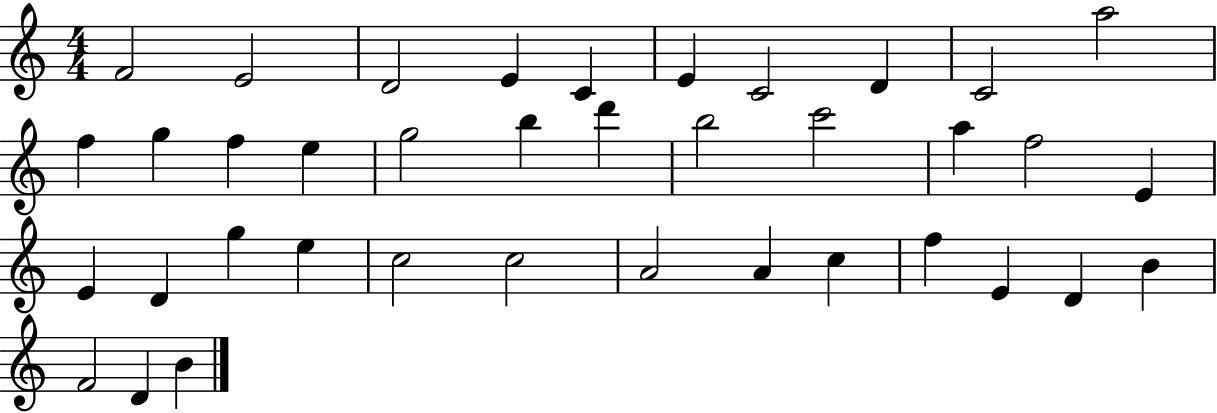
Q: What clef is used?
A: treble